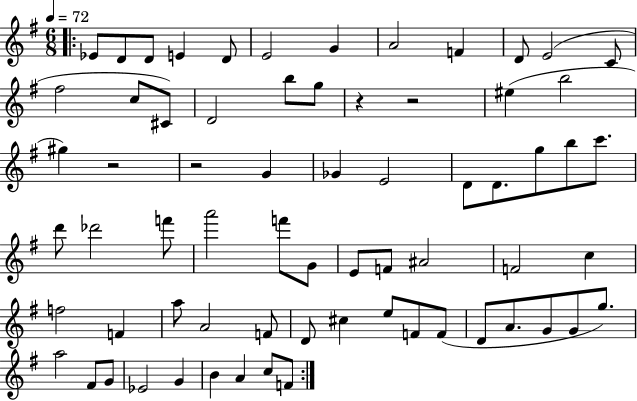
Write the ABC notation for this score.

X:1
T:
M:6/8
L:1/8
Q:1/4=72
K:G
|: _E D D =E2 D | E4 G2 | A4 =F2 | D (E4 C |
f4 c ^C) | D4 b g | z2 z4 | (^e2 b4 |
^g2) z4 | z4 G2 | _G2 E4 | D D3/2 g b c'3/2 |
d' _d'4 =f' | a'4 =f' G | E =F ^A4 | =F4 c2 |
=f4 =F2 | a A4 =F | D ^c2 e =F (=F | D A3/2 G G g3/2) |
a4 F G | _E4 G2 | B2 A2 c =F :|